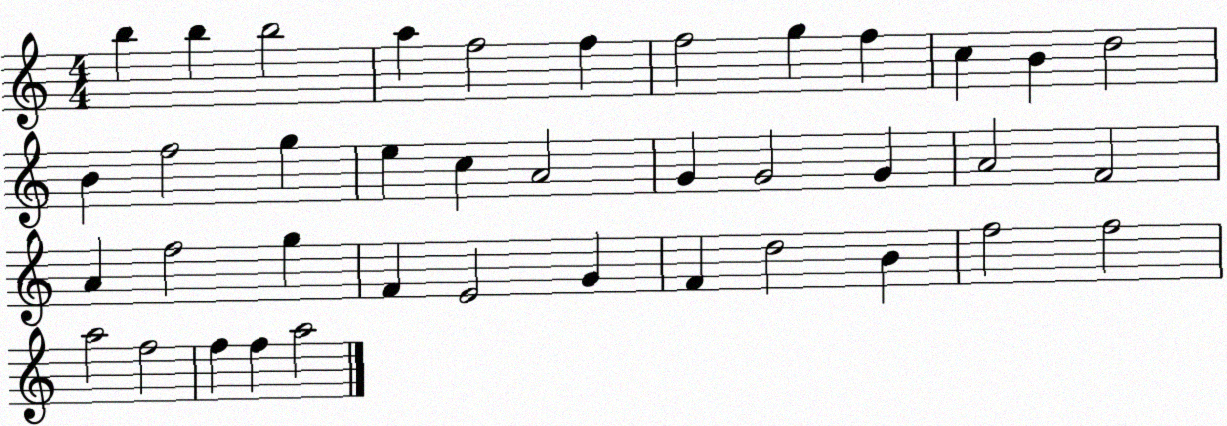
X:1
T:
M:4/4
L:1/8
K:C
b2 b2 b4 | a2 f4 f2 | f4 g2 f2 | c2 B2 d4 |
B2 f4 g2 | e2 c2 A4 | G2 G4 G2 | A4 F4 |
A2 f4 g2 | F2 E4 G2 | F2 d4 B2 | f4 f4 |
a4 f4 | f2 f2 a4 |]